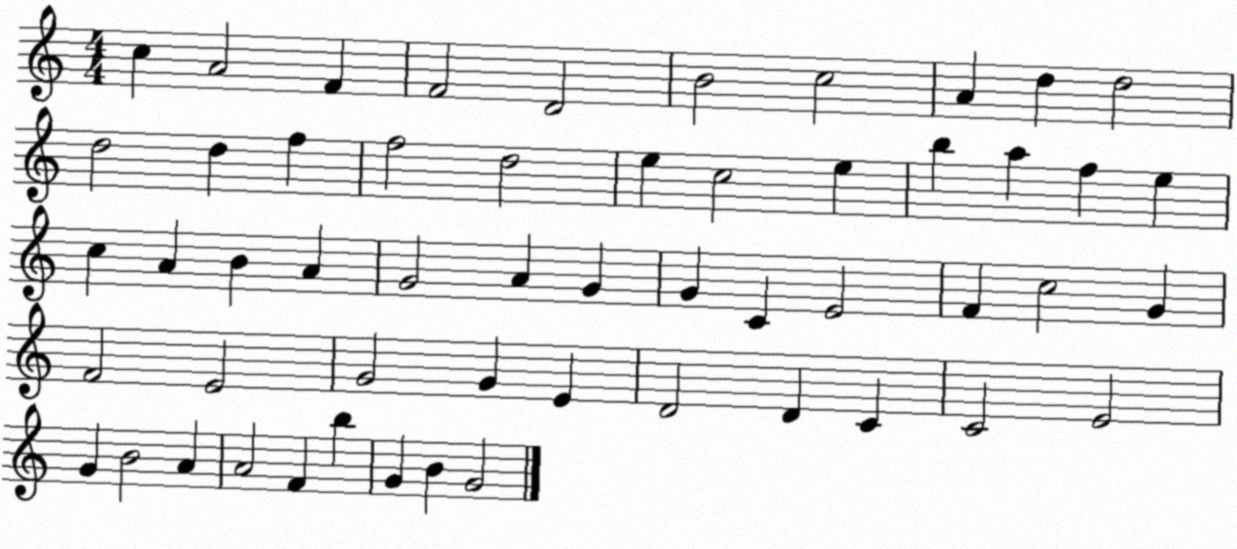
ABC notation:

X:1
T:
M:4/4
L:1/8
K:C
c2 A4 F2 | F4 D4 | B4 c4 | A2 d2 d4 |
d4 d2 f2 | f4 d4 | e2 c4 e2 | b2 a2 f2 e2 |
c2 A2 B2 A2 | G4 A2 G2 | G2 C2 E4 | F2 c4 G2 |
F4 E4 | G4 G2 E2 | D4 D2 C2 | C4 E4 |
G2 B4 A2 | A4 F2 b2 | G2 B2 G4 |]